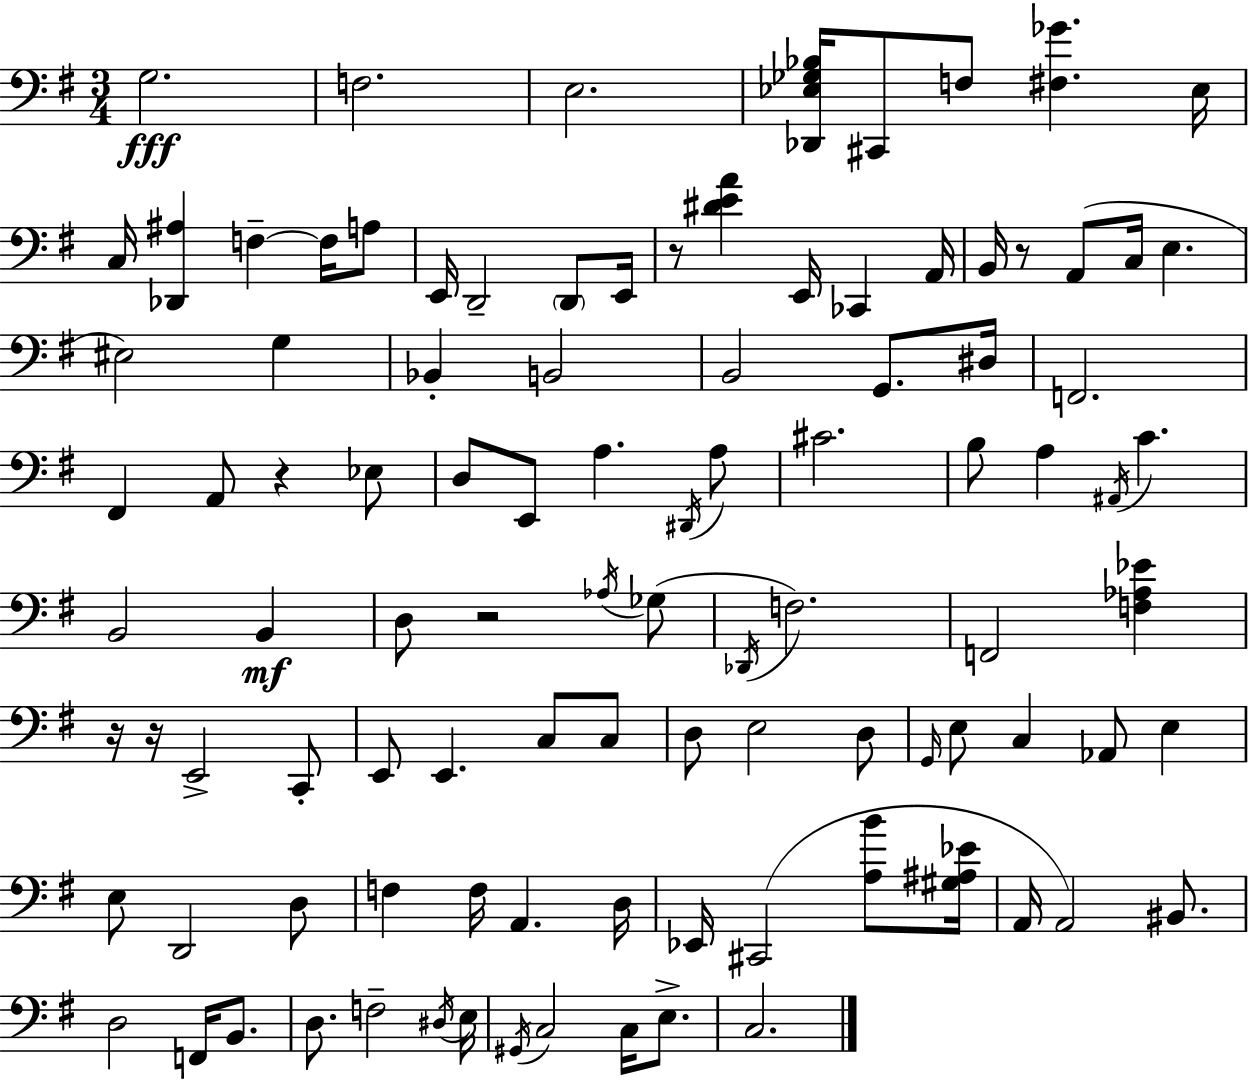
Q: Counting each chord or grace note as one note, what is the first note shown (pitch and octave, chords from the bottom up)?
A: G3